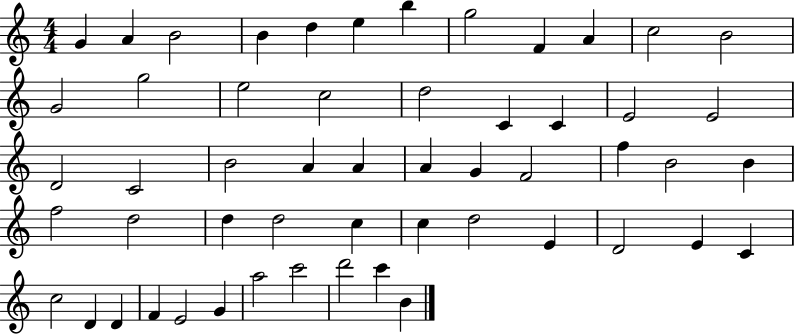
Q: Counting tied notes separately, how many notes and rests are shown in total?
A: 54